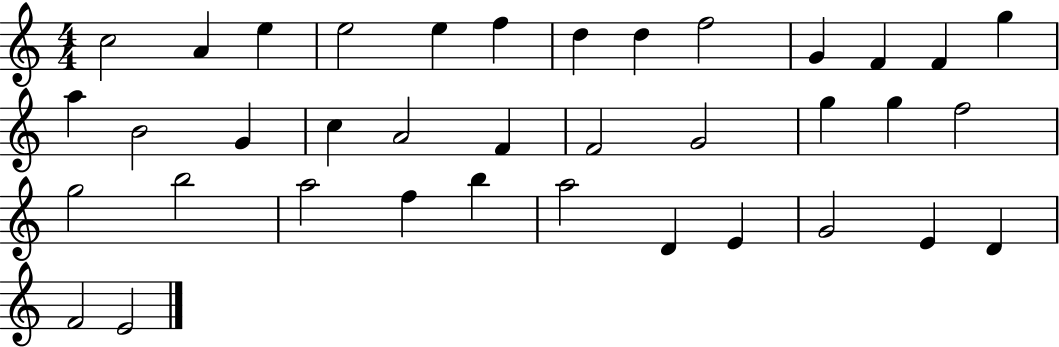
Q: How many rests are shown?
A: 0